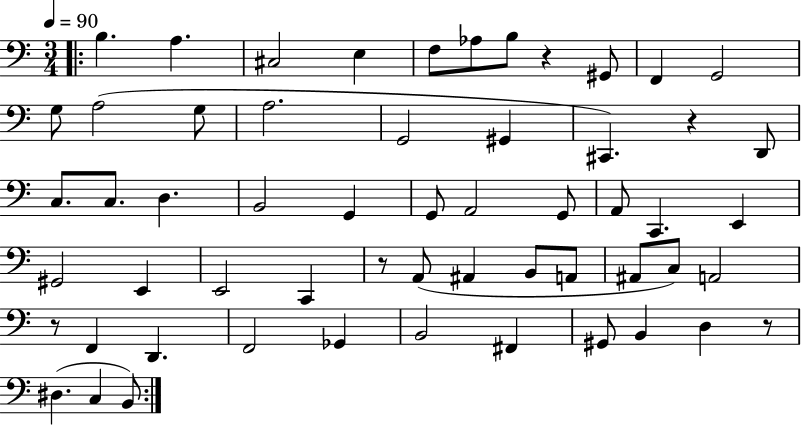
{
  \clef bass
  \numericTimeSignature
  \time 3/4
  \key c \major
  \tempo 4 = 90
  \repeat volta 2 { \bar ".|:" b4. a4. | cis2 e4 | f8 aes8 b8 r4 gis,8 | f,4 g,2 | \break g8 a2( g8 | a2. | g,2 gis,4 | cis,4.) r4 d,8 | \break c8. c8. d4. | b,2 g,4 | g,8 a,2 g,8 | a,8 c,4. e,4 | \break gis,2 e,4 | e,2 c,4 | r8 a,8( ais,4 b,8 a,8 | ais,8 c8) a,2 | \break r8 f,4 d,4. | f,2 ges,4 | b,2 fis,4 | gis,8 b,4 d4 r8 | \break dis4.( c4 b,8) | }
}